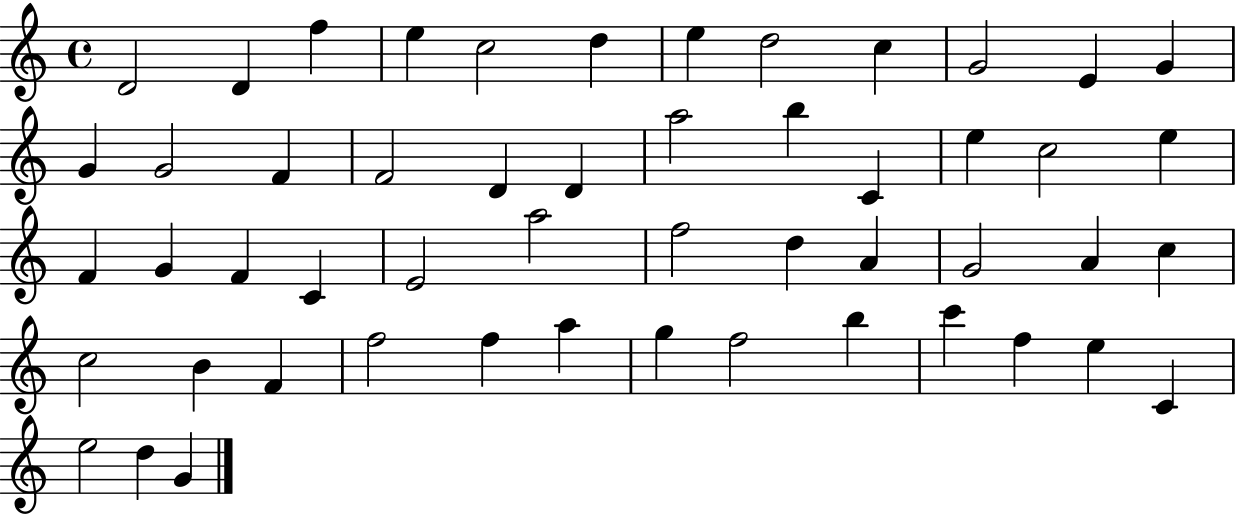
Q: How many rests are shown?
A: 0